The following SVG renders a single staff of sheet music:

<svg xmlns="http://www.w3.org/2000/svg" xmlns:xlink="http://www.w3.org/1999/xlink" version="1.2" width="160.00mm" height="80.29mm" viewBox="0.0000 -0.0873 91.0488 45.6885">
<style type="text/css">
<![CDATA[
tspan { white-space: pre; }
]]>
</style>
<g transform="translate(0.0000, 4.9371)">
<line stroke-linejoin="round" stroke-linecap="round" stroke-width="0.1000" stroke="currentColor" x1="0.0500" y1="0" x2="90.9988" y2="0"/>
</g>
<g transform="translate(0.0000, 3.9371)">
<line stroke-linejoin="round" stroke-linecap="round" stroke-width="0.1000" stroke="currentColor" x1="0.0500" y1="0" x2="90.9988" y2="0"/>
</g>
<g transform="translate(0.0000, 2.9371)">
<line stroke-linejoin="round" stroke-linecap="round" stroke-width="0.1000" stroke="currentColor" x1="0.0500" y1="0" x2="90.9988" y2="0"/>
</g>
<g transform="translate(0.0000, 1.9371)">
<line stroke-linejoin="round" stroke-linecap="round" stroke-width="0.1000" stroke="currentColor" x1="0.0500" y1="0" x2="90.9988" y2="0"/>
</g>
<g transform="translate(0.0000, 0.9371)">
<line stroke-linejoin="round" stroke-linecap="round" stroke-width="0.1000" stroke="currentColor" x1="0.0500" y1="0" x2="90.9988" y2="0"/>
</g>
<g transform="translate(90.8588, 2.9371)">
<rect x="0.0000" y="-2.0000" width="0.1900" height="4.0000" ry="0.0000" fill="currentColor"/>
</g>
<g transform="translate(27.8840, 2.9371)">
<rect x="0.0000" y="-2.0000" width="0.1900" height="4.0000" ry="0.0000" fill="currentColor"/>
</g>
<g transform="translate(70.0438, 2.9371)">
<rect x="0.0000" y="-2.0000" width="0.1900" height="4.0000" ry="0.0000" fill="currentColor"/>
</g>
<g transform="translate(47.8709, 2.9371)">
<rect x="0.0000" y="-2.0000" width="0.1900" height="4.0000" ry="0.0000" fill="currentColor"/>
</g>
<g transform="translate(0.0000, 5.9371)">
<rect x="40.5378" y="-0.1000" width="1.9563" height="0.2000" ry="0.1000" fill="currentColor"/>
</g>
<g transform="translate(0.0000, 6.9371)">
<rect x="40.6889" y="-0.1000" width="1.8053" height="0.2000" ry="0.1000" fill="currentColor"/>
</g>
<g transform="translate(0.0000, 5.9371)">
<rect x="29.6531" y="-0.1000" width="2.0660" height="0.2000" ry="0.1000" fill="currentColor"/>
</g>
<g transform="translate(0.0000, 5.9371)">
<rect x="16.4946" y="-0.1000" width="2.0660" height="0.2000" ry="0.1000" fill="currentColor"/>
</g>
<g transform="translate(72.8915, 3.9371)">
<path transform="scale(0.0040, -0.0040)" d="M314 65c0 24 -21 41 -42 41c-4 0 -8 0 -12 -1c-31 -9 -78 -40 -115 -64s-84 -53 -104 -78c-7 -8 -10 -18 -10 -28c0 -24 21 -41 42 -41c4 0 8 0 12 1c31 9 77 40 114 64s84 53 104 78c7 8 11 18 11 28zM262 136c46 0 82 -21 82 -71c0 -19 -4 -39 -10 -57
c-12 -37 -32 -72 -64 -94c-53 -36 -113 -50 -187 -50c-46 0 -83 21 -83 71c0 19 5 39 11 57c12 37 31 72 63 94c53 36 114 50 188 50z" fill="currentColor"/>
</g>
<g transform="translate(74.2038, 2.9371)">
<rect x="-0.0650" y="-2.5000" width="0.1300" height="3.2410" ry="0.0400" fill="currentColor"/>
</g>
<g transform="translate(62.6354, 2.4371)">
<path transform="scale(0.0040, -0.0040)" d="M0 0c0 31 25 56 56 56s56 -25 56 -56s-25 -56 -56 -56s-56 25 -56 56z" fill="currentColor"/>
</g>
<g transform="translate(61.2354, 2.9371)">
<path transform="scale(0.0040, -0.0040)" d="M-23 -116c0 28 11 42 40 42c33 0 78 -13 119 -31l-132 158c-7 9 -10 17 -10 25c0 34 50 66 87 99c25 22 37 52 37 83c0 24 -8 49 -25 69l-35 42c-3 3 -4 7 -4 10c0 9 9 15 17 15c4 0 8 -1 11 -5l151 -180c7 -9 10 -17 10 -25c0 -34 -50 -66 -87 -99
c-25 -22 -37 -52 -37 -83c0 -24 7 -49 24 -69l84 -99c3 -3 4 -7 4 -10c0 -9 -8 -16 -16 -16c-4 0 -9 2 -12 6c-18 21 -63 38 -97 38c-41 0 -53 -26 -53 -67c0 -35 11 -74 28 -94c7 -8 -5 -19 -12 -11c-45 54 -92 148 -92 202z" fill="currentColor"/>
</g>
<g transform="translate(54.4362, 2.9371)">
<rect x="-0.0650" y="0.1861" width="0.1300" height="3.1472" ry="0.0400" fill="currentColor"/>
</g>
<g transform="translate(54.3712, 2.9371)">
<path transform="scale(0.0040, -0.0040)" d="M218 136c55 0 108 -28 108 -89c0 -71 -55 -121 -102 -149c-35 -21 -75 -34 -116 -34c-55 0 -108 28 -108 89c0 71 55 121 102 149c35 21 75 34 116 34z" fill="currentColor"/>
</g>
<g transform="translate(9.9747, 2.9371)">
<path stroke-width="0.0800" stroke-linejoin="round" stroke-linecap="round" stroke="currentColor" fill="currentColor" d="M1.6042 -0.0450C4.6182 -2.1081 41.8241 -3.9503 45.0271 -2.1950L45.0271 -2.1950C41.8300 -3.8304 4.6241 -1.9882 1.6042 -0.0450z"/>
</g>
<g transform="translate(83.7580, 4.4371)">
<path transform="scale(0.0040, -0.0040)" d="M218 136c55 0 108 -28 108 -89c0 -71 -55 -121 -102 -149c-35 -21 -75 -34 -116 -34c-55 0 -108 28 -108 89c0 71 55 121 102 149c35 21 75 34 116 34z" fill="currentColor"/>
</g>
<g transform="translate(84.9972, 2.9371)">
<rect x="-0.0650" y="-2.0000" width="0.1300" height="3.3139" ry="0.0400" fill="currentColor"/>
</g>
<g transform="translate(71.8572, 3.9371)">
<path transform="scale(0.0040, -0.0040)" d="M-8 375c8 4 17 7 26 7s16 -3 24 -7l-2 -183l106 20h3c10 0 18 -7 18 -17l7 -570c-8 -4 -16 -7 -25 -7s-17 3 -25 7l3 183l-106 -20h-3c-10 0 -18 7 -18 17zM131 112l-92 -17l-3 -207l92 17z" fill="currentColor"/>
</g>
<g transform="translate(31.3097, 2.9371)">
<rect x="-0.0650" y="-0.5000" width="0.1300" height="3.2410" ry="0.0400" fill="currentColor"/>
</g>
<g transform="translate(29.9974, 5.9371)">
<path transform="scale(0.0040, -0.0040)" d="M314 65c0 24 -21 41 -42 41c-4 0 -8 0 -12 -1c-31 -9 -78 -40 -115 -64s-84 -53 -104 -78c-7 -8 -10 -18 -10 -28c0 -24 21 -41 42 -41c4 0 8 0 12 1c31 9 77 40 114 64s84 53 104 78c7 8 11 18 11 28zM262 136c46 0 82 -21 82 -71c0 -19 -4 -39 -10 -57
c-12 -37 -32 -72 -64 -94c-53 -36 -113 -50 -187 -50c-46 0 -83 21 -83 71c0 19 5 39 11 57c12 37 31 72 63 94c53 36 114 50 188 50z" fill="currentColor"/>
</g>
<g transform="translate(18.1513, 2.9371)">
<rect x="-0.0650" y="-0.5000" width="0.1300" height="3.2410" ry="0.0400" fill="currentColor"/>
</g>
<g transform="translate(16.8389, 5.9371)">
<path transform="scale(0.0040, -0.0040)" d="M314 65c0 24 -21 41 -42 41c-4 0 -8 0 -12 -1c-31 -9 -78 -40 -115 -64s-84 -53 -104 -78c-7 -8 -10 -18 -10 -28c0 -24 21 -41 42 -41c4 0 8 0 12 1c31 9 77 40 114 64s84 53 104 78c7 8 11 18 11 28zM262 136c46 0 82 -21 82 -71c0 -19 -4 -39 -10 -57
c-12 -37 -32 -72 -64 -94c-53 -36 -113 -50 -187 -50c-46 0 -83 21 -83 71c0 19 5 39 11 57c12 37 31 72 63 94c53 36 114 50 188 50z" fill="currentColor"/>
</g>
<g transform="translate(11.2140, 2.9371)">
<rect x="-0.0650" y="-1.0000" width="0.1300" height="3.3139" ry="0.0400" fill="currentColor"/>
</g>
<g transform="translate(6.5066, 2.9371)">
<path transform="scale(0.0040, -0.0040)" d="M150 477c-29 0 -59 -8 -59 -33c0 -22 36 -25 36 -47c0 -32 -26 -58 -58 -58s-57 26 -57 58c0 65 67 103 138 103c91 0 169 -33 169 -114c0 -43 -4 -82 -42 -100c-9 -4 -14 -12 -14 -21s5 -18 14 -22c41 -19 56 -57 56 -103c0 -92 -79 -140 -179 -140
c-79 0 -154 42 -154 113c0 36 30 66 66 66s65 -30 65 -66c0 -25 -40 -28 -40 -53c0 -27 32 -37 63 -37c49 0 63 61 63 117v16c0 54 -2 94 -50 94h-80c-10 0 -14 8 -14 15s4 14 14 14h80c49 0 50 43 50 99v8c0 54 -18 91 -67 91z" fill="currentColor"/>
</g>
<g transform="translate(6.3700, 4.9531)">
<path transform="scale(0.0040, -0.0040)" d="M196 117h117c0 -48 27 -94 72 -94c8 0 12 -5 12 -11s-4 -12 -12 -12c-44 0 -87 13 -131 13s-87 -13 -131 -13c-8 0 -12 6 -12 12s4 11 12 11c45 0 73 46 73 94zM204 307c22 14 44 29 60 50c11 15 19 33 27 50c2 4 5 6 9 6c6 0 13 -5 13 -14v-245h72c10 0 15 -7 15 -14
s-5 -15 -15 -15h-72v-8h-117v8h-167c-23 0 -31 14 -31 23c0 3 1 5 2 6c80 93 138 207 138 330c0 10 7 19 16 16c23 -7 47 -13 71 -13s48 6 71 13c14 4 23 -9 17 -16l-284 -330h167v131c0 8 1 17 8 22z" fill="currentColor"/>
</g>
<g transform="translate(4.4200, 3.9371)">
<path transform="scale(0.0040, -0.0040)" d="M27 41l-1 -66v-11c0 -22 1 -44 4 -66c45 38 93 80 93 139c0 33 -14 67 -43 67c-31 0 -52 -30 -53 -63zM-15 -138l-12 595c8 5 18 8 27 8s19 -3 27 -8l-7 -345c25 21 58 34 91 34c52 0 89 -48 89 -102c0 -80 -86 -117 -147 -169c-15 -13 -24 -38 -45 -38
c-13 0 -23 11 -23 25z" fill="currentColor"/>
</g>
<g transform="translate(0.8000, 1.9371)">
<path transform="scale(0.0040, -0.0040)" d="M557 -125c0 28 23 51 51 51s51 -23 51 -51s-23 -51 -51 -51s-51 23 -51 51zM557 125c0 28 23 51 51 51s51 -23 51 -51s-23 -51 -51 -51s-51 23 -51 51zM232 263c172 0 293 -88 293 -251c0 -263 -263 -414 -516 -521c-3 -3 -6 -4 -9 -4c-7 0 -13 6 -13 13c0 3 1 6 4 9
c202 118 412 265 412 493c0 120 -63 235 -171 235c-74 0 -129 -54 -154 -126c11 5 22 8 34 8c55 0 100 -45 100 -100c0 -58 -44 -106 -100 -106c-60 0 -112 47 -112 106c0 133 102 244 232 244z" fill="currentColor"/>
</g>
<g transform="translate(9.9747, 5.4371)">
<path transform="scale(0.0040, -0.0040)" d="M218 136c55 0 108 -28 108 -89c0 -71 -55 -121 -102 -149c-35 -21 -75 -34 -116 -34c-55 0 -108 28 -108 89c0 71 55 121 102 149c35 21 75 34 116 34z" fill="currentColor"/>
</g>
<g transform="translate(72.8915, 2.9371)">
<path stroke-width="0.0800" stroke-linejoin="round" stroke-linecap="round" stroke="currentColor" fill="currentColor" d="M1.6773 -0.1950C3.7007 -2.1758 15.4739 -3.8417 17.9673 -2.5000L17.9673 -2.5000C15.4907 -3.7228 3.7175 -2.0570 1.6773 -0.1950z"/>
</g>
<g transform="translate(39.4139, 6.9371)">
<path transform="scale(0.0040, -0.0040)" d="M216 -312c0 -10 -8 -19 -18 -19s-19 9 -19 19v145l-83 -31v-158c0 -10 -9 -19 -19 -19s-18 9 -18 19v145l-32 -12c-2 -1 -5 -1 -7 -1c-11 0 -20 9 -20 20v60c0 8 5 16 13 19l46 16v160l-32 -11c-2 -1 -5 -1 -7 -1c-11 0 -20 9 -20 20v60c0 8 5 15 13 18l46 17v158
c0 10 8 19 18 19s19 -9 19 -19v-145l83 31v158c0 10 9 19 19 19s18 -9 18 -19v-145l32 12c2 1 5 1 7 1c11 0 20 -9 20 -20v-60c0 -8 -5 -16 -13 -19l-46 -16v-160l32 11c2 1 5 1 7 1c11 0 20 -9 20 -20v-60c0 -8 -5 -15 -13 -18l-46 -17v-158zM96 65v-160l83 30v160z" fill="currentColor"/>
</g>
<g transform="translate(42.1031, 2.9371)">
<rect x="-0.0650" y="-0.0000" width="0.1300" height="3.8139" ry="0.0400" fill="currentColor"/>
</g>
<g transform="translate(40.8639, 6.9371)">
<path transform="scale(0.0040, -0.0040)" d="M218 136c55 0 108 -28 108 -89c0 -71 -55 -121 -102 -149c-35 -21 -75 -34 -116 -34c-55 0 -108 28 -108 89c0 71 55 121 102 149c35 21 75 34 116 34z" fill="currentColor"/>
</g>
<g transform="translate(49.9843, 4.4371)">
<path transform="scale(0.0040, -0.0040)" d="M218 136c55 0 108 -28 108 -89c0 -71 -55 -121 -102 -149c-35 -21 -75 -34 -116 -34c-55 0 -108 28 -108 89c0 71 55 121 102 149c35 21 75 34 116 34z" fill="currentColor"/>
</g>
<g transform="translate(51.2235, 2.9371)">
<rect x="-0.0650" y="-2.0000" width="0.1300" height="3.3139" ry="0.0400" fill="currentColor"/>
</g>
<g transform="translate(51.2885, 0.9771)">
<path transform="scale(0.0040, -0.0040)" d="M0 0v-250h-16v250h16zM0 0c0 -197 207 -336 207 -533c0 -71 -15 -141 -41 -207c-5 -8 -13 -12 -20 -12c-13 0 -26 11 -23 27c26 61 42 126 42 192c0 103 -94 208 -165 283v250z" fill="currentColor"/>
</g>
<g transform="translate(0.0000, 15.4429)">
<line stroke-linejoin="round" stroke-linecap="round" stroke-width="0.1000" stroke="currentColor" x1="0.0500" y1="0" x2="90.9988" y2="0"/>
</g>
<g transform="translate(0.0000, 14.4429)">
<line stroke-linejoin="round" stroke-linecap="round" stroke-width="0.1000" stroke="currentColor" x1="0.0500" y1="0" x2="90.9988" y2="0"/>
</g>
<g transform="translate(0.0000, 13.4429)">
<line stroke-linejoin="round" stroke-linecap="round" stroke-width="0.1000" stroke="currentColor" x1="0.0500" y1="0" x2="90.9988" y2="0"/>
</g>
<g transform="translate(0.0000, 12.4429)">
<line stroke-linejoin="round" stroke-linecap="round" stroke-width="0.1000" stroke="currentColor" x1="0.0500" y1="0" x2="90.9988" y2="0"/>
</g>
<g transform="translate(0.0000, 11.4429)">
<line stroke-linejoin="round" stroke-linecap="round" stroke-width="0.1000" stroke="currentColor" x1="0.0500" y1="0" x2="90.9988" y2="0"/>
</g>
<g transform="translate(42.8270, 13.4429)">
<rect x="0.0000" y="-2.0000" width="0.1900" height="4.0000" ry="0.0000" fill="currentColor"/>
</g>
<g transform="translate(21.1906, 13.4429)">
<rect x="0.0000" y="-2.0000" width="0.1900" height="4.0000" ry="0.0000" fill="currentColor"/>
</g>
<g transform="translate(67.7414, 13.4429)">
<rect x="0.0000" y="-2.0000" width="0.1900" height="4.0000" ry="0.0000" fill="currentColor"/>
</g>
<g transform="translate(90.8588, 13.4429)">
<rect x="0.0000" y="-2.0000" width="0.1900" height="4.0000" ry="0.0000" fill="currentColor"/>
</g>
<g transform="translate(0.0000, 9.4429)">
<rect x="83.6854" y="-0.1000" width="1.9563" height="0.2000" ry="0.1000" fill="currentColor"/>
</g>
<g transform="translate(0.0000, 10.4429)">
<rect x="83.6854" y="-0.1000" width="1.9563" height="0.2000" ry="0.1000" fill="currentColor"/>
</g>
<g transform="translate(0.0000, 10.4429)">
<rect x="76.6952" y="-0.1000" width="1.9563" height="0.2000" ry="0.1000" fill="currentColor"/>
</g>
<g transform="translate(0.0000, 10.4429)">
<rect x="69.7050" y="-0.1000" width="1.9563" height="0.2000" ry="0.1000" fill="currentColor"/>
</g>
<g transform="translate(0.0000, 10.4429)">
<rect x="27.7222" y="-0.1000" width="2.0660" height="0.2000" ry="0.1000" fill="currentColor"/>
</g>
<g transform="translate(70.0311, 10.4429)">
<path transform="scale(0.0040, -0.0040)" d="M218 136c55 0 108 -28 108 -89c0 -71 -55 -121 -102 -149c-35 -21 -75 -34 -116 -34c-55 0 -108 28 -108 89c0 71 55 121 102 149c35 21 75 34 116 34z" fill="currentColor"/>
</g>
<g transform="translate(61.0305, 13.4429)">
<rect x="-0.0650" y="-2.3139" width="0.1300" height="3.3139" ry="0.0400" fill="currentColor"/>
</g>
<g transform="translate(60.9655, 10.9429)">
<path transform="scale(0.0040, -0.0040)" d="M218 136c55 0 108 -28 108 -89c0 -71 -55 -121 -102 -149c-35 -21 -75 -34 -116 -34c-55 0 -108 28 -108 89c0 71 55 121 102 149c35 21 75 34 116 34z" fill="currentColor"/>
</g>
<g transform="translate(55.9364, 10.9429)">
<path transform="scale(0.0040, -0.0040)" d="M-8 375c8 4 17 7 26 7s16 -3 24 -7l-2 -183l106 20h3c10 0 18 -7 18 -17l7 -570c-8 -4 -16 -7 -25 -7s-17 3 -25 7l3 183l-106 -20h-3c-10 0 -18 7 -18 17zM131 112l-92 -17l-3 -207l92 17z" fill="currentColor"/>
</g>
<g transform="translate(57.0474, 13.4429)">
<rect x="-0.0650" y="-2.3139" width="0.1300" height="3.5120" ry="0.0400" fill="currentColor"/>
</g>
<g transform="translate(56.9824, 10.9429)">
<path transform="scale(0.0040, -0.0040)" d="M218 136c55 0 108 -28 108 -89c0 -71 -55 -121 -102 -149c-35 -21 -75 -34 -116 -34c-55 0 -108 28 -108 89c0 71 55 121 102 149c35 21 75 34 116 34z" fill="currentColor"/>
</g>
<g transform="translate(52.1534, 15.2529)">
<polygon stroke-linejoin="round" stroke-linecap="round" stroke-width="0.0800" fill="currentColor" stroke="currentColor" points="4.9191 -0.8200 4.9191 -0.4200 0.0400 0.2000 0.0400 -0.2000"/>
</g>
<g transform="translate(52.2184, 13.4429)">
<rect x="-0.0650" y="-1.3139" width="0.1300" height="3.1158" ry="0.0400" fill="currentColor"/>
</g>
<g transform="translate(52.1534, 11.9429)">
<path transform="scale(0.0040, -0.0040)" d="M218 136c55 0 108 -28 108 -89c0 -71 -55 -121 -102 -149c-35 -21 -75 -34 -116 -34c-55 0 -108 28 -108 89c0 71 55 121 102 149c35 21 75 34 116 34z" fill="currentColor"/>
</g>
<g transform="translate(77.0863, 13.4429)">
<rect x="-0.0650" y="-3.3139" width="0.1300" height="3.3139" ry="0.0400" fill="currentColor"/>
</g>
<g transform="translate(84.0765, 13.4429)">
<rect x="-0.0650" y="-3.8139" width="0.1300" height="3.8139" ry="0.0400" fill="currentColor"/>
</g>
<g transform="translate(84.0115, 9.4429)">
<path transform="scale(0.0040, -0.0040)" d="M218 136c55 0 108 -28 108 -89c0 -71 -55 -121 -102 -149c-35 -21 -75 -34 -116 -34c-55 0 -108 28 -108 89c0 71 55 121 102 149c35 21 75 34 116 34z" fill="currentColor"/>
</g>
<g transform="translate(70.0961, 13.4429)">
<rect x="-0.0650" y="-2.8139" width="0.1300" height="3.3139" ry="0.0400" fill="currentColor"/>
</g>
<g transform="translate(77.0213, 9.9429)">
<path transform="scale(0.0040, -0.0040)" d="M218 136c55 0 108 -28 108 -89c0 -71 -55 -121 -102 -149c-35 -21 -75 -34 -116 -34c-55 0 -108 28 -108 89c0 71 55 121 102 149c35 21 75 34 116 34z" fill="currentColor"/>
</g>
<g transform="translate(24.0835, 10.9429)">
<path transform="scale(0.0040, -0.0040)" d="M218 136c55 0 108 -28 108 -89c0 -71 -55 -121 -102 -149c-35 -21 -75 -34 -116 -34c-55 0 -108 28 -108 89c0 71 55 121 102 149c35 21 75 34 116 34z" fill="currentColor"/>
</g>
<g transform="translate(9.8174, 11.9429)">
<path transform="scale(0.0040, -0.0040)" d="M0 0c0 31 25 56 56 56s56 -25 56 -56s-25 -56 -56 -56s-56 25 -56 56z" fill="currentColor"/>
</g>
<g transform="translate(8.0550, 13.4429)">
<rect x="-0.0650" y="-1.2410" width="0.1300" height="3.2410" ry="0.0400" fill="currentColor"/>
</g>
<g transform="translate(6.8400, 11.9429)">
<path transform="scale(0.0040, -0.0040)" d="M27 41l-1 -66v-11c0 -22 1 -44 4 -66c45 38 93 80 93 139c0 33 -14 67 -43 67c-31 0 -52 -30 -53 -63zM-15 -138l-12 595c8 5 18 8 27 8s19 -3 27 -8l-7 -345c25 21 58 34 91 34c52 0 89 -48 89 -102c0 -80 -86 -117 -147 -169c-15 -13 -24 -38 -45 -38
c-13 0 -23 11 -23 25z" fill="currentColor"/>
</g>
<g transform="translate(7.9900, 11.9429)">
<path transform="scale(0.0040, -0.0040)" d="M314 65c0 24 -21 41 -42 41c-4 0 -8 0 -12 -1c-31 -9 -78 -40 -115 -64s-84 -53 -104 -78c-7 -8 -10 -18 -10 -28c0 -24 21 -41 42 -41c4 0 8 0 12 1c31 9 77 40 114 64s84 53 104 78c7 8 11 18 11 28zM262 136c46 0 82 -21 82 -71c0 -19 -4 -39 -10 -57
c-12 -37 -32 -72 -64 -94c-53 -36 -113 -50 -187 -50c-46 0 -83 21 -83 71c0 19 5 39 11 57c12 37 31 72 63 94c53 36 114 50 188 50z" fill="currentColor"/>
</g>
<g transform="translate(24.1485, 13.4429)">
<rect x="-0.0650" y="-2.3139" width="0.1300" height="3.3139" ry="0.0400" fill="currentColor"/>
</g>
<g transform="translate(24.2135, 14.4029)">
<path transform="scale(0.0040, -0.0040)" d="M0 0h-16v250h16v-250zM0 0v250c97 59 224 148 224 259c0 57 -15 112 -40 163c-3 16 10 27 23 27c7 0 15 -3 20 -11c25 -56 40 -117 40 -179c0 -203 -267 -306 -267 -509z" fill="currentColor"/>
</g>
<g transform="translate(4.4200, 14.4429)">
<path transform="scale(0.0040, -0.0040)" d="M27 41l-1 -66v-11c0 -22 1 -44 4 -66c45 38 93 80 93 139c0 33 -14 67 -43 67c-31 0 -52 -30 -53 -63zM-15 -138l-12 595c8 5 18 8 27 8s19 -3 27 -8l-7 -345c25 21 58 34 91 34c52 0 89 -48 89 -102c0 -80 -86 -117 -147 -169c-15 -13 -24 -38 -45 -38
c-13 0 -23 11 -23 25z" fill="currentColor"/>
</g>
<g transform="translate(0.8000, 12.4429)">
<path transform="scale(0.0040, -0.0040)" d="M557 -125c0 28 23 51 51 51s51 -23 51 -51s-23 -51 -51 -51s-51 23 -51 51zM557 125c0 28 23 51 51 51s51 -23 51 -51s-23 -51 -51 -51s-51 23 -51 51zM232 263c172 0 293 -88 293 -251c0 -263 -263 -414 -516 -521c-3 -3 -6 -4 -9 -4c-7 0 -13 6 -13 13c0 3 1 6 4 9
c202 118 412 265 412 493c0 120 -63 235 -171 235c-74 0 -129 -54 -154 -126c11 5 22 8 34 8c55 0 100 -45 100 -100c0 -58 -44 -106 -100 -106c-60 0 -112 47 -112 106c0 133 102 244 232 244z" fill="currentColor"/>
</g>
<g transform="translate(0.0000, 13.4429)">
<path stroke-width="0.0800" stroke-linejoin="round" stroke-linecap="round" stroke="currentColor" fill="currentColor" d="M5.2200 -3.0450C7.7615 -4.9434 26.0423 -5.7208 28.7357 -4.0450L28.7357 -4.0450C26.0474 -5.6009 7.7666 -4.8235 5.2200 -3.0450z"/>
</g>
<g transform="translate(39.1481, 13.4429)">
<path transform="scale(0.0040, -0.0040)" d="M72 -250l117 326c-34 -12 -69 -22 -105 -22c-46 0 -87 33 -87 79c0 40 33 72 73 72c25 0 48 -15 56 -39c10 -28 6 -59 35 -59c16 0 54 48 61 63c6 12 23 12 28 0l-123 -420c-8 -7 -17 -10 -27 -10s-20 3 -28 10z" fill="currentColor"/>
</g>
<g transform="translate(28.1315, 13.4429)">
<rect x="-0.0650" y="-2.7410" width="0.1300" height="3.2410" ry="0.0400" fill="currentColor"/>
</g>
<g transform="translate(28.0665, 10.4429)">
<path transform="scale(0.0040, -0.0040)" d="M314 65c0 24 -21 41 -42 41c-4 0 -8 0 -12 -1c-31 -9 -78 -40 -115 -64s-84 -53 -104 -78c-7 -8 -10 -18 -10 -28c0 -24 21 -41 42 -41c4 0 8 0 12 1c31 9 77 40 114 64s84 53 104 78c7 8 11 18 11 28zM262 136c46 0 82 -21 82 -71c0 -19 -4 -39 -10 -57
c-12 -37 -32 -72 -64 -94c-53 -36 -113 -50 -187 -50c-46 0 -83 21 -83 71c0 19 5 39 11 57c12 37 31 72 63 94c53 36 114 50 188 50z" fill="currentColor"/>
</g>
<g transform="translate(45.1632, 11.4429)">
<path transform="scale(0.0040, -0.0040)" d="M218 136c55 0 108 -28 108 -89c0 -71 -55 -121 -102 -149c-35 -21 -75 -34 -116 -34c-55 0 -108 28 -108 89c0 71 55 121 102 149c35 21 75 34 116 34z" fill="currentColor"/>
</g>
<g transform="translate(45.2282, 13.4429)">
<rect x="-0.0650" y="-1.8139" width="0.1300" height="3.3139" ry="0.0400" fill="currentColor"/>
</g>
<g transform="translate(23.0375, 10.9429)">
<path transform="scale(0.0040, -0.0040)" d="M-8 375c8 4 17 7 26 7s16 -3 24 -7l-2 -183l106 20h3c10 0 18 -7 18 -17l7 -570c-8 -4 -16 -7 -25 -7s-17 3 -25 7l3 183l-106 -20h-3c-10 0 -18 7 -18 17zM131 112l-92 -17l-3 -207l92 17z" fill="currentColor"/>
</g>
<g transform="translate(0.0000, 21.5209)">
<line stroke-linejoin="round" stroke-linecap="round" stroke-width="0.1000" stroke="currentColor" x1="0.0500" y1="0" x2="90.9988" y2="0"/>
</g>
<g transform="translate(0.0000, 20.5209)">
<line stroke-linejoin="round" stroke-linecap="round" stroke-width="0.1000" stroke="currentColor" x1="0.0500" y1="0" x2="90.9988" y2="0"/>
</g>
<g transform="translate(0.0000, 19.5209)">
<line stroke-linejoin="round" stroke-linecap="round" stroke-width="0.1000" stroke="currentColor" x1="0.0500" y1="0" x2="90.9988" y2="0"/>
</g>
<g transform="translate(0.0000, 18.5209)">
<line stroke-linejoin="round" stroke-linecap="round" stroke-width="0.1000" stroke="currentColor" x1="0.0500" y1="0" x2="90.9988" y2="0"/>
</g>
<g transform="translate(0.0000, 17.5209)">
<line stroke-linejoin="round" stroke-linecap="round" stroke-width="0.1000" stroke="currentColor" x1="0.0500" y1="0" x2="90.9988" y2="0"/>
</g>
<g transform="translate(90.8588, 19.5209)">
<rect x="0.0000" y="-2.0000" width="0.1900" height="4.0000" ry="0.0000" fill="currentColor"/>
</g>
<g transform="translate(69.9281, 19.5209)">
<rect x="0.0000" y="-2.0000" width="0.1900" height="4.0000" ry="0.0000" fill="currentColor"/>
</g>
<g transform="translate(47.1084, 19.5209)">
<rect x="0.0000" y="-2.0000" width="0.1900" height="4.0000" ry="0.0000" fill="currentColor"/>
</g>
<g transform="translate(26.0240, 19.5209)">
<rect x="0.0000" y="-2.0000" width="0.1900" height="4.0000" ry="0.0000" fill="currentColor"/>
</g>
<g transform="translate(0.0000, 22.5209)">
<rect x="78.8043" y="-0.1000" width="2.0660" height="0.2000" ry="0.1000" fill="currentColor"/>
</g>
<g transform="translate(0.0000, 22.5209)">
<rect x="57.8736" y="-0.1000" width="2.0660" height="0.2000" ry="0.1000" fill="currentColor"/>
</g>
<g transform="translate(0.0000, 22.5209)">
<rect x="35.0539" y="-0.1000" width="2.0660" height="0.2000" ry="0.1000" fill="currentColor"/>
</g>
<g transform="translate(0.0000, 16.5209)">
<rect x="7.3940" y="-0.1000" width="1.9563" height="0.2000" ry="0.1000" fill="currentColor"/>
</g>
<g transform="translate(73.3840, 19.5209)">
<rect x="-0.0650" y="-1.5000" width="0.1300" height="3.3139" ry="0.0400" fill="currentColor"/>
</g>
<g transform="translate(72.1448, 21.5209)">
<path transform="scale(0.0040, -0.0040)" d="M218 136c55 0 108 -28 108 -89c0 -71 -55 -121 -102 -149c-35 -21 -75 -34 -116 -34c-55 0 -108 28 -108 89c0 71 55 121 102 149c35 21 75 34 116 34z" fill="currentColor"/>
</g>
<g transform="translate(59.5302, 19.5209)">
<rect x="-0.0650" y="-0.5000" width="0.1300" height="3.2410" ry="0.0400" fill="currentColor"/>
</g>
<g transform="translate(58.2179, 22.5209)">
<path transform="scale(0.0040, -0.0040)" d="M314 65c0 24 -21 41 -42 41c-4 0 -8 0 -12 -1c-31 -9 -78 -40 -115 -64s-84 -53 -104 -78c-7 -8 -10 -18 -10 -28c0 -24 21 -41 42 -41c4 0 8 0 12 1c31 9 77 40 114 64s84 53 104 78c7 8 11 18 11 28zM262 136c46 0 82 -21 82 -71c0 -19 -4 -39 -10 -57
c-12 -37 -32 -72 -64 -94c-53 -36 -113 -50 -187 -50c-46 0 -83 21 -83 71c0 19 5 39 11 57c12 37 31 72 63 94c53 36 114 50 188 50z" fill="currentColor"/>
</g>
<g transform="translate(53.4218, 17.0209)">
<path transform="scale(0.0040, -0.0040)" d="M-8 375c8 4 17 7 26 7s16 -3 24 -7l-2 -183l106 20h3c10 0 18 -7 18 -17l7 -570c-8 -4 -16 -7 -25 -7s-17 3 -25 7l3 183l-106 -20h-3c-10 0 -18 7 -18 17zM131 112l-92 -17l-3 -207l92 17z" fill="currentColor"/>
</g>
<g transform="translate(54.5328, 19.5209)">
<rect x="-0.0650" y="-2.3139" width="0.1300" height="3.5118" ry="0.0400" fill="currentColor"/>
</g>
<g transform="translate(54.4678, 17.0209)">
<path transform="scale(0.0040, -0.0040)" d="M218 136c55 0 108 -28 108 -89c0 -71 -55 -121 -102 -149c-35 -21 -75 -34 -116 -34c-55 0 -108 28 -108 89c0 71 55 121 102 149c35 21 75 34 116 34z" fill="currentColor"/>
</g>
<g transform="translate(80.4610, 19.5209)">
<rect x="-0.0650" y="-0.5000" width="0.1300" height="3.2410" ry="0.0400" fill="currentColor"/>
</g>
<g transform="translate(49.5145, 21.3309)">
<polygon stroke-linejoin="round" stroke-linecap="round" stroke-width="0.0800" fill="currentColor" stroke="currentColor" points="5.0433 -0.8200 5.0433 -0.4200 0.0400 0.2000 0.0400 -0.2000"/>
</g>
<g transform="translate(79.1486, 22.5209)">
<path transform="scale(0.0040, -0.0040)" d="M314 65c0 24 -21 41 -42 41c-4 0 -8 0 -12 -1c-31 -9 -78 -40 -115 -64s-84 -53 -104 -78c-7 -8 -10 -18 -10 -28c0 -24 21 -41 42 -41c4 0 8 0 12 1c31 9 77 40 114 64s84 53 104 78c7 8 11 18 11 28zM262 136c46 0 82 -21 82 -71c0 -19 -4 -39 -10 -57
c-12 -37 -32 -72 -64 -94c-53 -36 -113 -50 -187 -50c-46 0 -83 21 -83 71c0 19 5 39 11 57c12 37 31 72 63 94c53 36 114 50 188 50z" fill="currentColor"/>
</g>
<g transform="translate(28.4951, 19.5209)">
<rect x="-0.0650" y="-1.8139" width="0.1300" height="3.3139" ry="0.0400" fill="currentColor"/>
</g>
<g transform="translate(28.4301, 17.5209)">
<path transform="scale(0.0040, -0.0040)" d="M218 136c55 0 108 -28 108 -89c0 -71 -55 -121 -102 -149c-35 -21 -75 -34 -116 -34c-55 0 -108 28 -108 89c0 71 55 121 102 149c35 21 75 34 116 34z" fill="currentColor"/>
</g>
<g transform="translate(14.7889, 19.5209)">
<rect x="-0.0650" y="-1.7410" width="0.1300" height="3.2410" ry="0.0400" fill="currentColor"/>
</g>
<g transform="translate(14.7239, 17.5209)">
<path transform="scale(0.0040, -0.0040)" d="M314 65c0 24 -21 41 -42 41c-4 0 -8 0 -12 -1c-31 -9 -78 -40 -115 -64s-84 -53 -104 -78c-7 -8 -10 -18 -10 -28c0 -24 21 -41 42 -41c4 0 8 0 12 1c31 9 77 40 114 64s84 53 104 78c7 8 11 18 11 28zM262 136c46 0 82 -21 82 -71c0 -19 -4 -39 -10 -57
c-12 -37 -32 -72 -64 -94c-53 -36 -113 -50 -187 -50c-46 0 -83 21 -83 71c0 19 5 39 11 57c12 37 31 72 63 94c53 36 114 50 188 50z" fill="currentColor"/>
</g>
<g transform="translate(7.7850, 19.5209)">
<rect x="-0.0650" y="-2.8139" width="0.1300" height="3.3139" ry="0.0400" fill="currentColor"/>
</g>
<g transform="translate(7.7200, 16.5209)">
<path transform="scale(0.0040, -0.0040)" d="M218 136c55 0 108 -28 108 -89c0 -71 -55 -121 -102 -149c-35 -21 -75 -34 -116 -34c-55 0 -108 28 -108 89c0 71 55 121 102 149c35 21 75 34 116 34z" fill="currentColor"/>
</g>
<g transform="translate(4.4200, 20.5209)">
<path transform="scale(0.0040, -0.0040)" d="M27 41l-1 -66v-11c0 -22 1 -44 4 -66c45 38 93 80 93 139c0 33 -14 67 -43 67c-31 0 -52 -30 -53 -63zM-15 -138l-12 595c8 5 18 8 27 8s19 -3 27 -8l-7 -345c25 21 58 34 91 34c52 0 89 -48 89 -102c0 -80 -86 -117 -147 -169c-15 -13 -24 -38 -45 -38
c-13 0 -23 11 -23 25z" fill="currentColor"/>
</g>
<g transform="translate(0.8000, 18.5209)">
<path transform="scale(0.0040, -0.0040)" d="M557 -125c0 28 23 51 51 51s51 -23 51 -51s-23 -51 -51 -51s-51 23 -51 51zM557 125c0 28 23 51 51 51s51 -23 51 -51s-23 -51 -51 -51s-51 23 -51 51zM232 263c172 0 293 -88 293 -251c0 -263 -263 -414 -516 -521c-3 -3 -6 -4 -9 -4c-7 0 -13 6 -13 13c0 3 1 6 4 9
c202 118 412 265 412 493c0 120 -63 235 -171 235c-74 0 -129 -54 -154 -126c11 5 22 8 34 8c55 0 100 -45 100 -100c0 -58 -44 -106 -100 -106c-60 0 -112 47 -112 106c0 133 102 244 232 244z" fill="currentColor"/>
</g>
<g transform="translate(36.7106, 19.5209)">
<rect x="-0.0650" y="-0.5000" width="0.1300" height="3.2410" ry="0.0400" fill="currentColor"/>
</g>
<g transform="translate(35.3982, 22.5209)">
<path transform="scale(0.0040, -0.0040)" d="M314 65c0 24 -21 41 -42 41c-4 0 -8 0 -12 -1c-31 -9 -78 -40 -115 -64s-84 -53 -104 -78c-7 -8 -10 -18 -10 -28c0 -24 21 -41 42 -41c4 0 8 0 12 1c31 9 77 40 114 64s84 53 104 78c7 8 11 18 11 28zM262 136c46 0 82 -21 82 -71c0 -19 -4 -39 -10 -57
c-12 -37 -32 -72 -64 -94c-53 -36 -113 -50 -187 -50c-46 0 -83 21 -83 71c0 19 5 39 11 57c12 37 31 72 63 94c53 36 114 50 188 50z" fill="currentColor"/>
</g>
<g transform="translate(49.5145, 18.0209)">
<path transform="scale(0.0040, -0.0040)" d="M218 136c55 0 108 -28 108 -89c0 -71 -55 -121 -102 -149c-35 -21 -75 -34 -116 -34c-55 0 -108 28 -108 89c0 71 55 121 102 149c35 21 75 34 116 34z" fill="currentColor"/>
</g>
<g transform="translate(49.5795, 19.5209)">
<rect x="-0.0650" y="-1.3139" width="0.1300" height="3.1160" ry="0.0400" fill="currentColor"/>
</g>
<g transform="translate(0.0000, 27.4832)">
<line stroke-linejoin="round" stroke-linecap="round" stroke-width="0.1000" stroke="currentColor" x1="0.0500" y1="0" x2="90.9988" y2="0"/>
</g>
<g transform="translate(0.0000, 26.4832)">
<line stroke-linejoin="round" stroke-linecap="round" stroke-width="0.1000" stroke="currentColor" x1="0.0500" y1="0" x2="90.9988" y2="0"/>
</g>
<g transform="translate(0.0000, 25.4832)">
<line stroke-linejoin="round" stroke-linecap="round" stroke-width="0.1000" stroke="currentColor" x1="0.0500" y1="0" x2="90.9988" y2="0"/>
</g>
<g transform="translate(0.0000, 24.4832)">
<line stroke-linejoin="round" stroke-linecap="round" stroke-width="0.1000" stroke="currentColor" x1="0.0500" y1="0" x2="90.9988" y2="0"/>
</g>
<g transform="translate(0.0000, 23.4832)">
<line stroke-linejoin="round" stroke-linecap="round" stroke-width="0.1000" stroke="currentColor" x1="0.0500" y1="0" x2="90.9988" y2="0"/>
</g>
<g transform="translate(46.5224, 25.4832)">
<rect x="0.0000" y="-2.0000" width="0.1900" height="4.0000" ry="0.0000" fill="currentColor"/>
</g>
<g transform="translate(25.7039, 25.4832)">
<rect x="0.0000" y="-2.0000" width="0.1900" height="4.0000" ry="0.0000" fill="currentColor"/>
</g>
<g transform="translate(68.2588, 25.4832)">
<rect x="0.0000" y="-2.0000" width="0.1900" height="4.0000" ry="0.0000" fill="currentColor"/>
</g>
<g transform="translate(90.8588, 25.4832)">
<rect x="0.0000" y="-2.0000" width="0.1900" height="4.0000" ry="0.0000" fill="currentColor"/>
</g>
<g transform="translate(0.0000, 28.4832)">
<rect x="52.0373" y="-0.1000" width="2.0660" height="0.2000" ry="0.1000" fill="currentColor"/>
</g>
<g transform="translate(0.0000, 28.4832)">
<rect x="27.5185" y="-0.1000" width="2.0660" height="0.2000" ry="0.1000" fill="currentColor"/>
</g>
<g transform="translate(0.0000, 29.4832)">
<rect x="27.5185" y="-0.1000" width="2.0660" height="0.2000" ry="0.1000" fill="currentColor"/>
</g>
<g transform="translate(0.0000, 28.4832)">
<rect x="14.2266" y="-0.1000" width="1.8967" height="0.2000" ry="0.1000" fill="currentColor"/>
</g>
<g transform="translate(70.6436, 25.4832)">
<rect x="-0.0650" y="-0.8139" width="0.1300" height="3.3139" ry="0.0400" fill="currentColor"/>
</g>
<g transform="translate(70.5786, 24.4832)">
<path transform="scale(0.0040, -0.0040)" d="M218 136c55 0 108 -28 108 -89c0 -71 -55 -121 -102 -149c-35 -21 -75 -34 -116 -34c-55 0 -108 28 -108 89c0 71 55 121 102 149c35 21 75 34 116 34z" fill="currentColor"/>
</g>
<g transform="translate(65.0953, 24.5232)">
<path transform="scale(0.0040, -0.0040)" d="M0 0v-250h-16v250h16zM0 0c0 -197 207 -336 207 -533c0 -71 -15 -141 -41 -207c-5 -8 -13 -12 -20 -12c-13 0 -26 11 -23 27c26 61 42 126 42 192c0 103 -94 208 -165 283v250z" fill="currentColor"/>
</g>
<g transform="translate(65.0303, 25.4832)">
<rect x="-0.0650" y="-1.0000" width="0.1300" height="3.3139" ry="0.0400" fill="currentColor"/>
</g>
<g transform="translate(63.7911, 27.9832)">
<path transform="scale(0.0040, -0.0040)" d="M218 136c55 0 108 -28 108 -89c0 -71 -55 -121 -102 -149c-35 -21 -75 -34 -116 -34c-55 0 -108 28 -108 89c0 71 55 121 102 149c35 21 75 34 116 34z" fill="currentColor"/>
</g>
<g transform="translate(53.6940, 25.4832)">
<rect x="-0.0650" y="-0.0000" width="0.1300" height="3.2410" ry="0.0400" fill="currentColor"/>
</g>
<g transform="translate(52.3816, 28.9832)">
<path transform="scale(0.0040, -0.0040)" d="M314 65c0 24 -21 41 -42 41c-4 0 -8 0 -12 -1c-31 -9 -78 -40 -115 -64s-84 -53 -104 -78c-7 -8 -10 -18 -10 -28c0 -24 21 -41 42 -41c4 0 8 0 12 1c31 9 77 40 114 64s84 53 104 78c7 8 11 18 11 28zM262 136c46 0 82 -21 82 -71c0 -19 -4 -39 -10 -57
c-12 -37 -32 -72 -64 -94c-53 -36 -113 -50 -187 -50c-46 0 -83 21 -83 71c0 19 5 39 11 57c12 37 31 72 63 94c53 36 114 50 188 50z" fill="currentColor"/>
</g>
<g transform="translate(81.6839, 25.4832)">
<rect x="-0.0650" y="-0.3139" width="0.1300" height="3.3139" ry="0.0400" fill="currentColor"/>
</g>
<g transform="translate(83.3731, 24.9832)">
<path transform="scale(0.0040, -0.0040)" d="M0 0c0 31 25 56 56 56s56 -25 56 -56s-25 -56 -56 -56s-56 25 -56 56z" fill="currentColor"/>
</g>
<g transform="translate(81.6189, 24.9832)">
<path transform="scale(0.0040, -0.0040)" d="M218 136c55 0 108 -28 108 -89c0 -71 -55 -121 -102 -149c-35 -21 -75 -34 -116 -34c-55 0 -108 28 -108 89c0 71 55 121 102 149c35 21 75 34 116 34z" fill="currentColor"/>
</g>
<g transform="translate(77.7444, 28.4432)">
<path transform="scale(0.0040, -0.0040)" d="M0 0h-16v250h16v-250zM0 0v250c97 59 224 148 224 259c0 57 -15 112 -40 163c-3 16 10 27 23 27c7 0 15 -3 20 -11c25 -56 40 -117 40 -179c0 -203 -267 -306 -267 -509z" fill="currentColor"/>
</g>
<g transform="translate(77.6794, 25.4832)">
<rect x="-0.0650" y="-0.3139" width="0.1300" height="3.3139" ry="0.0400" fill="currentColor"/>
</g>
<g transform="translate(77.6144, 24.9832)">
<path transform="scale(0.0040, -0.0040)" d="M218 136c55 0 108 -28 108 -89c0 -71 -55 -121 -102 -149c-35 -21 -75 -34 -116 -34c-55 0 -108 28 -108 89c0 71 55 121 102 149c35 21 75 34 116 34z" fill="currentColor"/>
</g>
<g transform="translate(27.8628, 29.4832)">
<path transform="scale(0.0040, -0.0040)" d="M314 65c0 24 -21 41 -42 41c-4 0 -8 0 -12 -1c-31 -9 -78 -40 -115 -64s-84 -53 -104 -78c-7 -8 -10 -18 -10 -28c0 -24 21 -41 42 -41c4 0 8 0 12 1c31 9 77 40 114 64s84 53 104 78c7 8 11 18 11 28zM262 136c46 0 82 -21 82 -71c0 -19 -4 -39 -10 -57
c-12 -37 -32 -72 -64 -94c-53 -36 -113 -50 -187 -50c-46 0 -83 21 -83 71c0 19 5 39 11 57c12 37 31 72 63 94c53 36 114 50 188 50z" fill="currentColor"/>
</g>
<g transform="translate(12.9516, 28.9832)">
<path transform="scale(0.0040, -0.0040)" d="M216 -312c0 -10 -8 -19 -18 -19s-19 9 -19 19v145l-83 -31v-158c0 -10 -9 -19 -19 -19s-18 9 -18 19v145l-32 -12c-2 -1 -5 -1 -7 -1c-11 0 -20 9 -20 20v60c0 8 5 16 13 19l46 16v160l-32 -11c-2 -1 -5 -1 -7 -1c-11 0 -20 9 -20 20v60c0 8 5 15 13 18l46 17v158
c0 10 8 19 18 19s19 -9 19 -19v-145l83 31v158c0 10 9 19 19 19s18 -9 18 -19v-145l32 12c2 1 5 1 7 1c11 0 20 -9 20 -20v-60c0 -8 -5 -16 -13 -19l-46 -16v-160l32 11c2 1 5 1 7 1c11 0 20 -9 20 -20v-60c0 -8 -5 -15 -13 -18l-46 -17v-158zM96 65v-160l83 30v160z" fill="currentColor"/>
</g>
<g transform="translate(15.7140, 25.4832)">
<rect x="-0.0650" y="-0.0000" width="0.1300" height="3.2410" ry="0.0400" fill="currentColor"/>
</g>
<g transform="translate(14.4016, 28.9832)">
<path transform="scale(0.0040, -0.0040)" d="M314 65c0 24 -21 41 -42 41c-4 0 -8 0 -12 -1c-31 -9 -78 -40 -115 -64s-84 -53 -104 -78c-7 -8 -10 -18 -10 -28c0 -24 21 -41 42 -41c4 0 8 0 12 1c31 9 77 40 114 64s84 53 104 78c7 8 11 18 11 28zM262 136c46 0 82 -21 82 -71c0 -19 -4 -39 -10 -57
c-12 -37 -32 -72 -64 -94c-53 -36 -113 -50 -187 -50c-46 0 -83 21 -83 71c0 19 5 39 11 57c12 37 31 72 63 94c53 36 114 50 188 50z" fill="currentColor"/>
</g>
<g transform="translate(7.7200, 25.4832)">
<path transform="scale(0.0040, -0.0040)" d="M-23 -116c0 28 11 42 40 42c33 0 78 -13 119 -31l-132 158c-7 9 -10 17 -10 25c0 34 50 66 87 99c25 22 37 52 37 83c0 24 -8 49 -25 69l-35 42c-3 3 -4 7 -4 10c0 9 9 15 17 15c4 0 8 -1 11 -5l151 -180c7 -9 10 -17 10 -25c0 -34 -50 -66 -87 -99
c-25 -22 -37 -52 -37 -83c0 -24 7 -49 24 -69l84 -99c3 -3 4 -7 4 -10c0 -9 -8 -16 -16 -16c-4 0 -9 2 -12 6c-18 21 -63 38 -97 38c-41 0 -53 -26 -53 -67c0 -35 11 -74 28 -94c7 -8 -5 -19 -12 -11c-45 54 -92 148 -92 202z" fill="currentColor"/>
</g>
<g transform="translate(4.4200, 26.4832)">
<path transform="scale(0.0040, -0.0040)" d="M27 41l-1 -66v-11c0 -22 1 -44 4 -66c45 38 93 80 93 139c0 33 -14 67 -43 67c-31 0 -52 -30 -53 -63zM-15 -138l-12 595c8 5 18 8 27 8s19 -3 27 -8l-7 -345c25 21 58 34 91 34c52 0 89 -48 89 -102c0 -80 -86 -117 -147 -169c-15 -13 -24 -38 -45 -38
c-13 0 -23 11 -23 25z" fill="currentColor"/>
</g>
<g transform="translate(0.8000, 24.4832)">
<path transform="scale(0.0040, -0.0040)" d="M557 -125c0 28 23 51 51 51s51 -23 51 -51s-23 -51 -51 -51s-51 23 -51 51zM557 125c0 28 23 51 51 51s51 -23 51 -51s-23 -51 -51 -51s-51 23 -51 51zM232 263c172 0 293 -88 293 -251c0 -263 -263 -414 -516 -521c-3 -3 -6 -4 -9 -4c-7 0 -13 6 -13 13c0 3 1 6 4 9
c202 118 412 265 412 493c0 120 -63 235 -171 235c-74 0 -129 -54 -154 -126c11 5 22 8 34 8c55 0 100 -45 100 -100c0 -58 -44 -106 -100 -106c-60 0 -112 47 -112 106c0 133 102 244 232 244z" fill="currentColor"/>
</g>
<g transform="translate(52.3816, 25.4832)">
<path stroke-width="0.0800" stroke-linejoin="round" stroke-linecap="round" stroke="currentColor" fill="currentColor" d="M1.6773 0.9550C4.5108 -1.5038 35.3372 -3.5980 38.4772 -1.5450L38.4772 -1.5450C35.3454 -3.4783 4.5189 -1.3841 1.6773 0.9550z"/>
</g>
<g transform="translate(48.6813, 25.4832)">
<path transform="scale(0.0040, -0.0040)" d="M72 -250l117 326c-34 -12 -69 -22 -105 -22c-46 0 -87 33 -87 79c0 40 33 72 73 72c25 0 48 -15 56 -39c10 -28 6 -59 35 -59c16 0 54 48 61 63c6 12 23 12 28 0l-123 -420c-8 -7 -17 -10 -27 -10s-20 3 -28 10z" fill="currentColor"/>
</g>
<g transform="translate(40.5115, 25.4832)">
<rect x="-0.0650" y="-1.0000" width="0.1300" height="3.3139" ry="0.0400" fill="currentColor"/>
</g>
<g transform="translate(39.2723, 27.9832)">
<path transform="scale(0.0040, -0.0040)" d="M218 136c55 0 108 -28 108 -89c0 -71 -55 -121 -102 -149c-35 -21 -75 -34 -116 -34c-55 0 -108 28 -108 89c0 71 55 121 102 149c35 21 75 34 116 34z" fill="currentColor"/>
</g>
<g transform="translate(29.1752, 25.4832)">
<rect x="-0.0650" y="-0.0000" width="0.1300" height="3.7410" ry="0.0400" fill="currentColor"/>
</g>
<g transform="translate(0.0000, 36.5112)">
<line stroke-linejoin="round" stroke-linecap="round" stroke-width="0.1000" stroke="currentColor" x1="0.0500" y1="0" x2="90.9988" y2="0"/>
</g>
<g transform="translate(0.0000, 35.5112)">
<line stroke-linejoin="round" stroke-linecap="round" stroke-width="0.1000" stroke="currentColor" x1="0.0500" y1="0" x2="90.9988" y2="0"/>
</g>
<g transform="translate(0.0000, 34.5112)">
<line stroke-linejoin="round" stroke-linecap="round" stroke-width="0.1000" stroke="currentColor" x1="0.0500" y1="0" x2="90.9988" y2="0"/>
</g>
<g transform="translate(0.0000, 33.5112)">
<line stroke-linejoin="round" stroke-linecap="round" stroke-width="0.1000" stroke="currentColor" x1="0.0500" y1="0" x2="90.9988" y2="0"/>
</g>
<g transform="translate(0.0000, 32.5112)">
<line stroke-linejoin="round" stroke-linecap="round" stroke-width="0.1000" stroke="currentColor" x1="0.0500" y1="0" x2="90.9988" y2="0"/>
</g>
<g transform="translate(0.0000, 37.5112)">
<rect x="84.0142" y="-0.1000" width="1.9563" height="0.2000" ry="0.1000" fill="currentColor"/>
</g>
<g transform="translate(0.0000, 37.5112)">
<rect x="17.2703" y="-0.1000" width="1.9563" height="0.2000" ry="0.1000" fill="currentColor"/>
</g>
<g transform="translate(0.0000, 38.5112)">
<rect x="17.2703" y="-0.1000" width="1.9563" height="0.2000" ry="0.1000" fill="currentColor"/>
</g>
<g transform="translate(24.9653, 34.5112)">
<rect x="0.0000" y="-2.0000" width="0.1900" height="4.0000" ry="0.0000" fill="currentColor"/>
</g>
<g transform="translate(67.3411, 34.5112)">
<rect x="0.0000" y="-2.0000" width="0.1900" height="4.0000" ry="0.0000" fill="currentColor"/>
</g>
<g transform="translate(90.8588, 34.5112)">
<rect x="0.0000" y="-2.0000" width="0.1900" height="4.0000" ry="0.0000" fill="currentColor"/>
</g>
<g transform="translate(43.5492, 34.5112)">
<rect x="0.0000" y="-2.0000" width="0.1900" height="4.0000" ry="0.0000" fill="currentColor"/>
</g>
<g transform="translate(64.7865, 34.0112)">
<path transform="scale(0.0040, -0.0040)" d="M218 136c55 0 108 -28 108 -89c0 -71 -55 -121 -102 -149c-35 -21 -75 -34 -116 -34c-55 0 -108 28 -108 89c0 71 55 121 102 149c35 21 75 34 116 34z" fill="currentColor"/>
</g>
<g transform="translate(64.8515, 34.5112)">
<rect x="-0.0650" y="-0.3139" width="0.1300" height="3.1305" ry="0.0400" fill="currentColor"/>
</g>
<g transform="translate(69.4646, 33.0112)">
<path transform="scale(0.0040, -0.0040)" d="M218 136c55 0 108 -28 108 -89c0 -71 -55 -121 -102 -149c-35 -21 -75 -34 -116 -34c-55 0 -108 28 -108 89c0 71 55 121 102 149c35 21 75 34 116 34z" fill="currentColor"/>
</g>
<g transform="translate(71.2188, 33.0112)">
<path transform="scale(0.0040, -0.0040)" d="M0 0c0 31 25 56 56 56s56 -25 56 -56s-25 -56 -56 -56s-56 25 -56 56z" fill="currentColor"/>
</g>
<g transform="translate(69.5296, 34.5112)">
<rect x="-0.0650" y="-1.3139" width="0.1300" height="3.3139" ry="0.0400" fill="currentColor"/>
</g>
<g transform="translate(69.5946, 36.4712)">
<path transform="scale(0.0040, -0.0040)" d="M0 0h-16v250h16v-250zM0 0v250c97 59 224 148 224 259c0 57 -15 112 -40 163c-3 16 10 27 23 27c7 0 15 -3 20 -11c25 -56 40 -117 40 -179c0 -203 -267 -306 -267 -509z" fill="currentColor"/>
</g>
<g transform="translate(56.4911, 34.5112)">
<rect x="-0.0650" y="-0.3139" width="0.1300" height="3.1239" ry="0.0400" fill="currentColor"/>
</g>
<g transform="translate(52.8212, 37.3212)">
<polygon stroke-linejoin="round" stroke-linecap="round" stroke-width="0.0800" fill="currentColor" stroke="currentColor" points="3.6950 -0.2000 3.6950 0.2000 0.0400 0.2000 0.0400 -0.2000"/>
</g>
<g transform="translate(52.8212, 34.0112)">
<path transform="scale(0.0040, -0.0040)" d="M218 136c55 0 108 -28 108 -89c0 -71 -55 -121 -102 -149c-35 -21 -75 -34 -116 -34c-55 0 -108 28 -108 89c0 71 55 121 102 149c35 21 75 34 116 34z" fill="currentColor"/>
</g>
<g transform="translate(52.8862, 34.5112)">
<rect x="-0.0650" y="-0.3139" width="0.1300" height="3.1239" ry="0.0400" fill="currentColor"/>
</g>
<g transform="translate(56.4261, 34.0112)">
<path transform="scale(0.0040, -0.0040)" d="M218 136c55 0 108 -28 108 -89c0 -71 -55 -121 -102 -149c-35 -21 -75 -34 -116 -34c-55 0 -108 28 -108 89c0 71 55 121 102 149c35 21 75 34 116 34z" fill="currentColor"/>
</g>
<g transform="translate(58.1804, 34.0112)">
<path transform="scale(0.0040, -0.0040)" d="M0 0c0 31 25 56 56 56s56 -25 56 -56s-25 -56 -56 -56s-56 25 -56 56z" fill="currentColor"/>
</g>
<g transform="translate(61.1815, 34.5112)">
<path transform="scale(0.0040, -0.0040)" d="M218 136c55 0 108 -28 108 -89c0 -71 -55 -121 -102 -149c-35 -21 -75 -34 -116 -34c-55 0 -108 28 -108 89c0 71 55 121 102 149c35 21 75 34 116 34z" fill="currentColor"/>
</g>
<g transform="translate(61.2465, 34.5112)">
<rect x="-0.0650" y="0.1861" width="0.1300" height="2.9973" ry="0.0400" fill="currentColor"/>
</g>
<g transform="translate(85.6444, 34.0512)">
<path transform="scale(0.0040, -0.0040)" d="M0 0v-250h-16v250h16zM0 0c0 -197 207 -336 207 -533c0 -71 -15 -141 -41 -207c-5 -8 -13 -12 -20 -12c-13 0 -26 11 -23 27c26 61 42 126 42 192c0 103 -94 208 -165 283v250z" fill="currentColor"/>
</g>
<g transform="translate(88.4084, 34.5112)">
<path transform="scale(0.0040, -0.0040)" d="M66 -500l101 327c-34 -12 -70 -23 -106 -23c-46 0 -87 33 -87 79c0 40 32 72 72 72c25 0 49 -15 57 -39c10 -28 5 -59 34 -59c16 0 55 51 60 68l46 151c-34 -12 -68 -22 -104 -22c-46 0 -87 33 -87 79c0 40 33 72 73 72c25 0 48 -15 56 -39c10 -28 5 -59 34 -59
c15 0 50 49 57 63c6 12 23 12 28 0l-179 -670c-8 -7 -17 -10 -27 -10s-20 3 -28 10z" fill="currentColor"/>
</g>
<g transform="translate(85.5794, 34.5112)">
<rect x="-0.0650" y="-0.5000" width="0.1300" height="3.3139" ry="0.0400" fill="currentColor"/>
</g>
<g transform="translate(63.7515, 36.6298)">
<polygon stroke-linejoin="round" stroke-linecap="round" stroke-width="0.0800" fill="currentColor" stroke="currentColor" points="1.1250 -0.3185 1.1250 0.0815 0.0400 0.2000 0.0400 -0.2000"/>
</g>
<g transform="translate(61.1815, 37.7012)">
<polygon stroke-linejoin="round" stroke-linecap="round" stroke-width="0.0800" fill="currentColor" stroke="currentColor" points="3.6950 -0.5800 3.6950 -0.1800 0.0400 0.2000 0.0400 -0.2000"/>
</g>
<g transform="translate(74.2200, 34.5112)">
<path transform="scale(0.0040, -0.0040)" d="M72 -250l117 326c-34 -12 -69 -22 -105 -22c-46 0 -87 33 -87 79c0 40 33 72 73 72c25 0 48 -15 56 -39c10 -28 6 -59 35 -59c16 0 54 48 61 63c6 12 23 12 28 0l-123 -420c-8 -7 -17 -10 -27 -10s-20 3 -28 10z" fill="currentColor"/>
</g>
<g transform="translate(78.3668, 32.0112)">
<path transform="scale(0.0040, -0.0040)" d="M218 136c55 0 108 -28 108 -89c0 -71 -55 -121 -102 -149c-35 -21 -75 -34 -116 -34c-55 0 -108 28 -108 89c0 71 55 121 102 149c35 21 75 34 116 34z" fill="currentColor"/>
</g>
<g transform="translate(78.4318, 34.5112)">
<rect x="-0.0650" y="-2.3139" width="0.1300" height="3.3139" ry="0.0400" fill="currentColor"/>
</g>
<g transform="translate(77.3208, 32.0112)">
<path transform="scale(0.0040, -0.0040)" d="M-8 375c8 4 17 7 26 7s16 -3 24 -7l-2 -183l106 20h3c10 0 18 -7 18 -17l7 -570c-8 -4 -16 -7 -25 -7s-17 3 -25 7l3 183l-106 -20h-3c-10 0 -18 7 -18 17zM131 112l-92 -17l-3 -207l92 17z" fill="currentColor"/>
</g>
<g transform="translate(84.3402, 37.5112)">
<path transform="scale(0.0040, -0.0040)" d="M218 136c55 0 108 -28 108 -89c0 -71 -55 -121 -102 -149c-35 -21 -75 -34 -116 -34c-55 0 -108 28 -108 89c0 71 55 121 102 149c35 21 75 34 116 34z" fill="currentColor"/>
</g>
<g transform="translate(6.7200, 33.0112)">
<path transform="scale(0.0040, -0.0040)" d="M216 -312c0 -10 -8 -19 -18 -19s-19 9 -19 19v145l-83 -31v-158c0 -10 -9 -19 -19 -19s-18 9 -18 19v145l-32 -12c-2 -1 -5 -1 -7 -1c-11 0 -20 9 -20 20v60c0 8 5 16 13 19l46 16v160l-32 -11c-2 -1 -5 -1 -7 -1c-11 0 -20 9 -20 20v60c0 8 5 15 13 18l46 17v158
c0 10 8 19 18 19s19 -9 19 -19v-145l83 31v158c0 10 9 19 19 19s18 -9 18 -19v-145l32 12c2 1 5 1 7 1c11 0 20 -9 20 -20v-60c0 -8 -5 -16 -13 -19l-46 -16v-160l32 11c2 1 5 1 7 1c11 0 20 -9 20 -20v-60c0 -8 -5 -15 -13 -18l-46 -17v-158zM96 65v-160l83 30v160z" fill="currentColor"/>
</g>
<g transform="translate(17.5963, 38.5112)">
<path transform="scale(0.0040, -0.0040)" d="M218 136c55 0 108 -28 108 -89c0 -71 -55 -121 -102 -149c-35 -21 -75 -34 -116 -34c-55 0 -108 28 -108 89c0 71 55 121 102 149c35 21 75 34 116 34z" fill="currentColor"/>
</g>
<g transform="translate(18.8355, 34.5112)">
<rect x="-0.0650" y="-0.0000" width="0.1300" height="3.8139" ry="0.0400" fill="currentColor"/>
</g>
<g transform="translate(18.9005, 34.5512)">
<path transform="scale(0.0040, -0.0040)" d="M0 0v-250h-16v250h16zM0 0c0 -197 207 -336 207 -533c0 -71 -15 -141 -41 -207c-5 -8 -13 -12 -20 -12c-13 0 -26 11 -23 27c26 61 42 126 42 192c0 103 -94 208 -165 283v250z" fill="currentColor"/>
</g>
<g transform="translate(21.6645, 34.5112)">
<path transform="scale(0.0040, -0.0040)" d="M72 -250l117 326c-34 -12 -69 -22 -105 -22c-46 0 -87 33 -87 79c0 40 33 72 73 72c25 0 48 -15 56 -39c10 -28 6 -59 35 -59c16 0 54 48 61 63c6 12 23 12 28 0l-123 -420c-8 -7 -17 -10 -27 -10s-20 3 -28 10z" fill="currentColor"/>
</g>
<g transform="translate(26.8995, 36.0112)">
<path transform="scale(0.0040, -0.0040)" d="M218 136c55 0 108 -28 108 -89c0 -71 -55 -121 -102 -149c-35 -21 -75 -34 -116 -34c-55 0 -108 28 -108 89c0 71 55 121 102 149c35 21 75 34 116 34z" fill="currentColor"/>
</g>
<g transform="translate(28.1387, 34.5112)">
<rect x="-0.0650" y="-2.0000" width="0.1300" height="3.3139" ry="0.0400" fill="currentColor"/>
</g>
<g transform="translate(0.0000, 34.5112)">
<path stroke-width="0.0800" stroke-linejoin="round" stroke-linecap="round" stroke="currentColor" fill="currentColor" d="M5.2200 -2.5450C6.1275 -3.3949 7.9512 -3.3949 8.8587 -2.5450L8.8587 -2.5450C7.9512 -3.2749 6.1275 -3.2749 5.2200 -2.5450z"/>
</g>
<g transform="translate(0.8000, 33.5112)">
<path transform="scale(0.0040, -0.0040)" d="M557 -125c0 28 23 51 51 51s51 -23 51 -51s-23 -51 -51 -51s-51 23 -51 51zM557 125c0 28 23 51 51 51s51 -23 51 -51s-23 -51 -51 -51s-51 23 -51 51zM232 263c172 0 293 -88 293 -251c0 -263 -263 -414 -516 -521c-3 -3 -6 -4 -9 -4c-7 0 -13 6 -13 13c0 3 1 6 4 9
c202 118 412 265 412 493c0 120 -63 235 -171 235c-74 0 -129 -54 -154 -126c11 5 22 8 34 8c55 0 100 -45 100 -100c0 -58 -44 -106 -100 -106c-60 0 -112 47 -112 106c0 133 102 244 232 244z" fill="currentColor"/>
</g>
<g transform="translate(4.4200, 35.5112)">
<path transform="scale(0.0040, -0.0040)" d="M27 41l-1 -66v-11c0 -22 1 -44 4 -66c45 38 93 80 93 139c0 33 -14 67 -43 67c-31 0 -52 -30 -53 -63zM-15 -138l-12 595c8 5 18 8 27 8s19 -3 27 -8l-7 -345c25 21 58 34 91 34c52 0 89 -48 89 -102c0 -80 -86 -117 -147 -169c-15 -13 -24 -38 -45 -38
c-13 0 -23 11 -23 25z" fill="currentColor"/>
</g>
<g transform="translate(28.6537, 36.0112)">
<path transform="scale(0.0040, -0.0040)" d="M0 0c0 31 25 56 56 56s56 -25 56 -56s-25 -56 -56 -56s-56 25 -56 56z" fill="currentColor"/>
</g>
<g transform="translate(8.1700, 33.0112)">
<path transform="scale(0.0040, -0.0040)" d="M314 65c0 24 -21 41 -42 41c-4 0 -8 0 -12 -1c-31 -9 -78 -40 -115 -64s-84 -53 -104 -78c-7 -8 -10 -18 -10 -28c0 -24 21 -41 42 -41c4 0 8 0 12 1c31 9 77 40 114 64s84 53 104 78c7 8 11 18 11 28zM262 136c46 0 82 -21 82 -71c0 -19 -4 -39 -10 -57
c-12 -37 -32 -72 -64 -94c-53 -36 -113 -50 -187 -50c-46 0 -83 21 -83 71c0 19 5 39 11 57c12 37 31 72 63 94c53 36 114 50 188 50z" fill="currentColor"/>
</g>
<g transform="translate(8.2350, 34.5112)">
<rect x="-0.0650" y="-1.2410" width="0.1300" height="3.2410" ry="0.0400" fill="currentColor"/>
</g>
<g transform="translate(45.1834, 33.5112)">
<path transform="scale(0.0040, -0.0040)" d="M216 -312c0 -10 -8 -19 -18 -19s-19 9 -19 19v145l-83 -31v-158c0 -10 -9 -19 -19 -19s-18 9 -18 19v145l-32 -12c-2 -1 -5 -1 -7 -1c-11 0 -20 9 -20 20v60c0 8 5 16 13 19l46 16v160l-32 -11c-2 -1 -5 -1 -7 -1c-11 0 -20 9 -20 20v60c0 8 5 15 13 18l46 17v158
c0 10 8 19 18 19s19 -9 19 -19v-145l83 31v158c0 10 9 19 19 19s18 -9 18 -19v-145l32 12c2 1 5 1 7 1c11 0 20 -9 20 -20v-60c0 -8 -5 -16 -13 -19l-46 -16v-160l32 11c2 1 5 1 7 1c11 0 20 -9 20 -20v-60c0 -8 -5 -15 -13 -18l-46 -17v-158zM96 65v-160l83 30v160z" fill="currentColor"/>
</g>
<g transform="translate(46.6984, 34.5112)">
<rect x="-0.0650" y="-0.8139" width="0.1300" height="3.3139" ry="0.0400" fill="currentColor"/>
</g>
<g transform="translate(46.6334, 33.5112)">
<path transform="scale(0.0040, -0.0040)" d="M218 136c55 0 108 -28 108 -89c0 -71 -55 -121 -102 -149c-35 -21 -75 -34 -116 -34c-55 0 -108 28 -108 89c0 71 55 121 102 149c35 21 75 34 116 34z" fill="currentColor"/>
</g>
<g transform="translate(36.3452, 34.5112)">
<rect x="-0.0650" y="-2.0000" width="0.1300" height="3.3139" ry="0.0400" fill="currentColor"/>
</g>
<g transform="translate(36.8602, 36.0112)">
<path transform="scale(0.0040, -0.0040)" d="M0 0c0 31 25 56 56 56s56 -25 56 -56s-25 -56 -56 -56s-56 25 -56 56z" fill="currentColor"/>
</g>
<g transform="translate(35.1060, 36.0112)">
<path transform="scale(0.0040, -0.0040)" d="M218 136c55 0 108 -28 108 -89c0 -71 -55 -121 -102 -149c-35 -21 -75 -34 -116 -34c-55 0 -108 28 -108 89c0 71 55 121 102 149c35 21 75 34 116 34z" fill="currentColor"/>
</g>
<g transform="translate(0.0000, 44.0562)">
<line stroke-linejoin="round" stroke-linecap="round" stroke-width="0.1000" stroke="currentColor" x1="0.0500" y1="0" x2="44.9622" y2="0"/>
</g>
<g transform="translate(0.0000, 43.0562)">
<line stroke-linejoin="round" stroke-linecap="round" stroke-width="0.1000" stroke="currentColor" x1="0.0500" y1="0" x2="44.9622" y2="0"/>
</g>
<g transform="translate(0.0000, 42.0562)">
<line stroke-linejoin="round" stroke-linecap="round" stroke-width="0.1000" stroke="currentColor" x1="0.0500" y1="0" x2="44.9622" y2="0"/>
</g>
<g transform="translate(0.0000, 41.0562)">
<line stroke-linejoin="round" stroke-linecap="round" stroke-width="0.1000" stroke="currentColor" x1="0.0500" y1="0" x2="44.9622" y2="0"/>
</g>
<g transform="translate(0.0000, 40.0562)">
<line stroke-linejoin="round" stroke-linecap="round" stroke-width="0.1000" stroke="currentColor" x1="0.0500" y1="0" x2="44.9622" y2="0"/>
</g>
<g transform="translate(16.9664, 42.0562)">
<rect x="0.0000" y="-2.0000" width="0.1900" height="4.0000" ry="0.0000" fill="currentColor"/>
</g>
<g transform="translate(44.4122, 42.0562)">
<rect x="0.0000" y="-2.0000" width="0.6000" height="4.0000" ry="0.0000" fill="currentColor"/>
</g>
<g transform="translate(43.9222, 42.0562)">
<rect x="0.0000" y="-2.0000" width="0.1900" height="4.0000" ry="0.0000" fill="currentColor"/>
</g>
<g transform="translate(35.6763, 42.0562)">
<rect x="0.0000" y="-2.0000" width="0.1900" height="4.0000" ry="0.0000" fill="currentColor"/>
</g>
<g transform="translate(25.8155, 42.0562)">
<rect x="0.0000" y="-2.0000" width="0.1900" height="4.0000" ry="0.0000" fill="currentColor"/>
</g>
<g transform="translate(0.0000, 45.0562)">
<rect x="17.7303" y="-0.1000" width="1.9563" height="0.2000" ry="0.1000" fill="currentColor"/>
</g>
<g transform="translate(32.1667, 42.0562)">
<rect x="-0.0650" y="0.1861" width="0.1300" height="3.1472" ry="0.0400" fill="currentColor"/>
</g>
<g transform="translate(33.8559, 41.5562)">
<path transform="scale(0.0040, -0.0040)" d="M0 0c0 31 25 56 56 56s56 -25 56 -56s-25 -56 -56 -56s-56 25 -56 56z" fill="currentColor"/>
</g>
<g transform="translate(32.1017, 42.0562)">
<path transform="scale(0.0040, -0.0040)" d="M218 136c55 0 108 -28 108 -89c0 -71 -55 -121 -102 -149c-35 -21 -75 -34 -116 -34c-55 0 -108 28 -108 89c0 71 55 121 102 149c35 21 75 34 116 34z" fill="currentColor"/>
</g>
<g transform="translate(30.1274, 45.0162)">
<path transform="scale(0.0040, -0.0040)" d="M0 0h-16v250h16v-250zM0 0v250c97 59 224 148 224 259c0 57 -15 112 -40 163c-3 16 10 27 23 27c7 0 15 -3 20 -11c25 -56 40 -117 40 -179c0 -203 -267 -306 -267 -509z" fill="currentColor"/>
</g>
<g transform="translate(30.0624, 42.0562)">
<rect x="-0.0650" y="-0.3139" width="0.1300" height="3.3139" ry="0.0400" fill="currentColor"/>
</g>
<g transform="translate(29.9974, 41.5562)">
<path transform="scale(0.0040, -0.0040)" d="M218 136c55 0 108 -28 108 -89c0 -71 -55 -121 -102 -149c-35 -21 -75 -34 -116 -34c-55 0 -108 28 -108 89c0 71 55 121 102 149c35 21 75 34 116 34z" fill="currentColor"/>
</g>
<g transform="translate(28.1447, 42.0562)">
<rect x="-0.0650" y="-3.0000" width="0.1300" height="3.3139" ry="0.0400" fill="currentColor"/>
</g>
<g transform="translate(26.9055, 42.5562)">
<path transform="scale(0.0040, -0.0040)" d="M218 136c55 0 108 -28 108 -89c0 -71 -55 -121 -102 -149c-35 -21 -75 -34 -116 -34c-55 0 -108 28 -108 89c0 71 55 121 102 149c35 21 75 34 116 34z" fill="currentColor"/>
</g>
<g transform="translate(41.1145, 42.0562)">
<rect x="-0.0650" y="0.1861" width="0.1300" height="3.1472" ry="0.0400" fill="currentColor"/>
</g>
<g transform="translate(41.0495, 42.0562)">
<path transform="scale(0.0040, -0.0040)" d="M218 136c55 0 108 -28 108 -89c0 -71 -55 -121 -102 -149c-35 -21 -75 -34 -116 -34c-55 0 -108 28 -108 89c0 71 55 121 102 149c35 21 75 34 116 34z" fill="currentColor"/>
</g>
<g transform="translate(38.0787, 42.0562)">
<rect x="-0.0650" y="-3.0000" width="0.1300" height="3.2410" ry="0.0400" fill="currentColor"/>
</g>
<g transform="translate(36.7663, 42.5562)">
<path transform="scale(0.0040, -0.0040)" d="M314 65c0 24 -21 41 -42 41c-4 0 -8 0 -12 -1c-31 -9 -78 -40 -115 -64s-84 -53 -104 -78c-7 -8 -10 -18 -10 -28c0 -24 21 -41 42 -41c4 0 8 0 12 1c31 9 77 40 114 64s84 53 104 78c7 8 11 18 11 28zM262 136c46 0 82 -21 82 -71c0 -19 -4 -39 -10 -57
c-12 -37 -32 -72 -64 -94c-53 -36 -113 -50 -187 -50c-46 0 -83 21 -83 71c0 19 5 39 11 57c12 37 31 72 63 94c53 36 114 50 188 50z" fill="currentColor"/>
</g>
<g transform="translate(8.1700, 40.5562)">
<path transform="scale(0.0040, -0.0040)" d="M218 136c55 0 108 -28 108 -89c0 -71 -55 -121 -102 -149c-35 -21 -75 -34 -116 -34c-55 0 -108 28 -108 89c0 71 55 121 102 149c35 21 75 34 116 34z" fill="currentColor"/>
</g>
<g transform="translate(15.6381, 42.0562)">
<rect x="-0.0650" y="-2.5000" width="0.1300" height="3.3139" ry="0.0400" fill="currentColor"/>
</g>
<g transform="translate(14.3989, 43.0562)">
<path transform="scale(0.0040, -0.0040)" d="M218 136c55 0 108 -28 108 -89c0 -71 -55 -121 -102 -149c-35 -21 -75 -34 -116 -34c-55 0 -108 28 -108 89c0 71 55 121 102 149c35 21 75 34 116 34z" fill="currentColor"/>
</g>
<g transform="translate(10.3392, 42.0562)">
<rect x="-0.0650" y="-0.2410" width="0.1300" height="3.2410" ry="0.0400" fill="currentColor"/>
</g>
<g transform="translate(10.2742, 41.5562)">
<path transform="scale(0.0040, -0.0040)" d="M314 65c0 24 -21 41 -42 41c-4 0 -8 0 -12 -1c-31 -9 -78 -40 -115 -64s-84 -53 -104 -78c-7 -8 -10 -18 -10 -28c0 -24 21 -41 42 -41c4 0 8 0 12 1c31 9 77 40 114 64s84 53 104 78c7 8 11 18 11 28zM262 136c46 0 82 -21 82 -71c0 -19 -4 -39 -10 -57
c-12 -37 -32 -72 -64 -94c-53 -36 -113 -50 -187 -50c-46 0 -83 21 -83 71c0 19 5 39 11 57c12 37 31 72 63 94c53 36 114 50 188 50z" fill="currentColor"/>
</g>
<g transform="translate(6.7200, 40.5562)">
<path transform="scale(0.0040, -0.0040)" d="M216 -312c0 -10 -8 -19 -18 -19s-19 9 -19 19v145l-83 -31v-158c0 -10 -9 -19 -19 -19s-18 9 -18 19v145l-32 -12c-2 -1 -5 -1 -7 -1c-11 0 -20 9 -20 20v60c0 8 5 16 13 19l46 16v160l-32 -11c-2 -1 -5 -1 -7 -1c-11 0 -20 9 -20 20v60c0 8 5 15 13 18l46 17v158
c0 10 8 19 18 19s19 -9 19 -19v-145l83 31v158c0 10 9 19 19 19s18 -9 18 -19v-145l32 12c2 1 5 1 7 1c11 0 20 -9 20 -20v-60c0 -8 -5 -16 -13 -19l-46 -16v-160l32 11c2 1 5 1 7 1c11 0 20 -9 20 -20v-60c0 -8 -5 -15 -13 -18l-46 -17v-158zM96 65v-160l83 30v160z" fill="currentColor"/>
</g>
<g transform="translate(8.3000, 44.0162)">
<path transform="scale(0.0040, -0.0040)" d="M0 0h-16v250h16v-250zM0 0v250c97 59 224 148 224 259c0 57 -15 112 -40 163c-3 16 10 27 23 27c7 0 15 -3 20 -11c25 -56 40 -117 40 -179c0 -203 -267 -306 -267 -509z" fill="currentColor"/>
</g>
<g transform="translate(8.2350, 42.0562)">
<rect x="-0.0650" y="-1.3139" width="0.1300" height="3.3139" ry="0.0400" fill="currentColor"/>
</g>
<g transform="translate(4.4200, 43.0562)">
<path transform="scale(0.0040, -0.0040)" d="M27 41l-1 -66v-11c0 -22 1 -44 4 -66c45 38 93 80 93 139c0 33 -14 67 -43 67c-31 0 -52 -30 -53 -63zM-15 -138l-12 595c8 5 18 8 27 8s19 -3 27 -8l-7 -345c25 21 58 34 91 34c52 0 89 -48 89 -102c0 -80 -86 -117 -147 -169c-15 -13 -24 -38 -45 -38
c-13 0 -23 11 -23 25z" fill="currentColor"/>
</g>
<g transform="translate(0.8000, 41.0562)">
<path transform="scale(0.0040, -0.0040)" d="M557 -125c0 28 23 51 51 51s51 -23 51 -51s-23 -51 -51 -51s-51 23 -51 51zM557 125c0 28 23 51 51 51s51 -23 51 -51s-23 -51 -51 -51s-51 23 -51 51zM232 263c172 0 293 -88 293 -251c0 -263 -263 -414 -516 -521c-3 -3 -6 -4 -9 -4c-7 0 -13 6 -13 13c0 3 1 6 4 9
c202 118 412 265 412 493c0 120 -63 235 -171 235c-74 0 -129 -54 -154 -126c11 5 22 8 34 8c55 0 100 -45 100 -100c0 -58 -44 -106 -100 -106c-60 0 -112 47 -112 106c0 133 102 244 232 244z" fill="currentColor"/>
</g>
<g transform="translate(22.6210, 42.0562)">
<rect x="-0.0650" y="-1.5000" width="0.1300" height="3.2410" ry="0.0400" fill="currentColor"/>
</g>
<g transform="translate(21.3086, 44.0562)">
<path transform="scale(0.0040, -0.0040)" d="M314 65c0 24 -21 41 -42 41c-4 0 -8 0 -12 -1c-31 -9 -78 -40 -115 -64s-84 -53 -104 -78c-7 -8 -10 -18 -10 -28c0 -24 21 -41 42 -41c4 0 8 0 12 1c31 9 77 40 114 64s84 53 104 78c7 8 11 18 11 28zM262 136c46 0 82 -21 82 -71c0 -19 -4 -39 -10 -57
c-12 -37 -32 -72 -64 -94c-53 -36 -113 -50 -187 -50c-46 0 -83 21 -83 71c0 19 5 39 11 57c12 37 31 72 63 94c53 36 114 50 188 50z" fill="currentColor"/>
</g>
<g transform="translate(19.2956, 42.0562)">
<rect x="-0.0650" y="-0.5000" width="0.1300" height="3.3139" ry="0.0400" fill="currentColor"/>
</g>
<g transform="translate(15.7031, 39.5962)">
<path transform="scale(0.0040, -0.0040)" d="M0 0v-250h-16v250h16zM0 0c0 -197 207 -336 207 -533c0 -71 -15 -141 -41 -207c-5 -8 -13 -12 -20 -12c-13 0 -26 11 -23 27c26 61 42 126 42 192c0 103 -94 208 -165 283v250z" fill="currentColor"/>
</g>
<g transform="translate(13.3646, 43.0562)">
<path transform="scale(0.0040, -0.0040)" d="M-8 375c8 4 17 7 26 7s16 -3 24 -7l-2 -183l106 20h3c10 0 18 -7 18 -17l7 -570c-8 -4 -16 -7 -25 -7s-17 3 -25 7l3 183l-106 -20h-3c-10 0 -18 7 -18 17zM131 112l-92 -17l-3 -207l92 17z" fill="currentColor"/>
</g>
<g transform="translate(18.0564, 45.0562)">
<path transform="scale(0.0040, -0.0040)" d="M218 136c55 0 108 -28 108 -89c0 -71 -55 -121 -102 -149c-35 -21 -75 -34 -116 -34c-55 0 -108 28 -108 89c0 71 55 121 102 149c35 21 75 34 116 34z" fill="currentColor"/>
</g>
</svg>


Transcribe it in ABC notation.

X:1
T:
M:3/4
L:1/8
K:F clef=bass
(F,,2 E,,4 | E,,4 ^C,,2 | A,, D,2) z3 | (=B,,4 A,,2 |
_G,6 | =B, C4) z | A,2 G, =B, =B,2 | C2 D2 E2 |
C2 A,4 | A,2 E,,4 | G, =B, E,,4 | G,,2 E,,4 |
z2 ^D,,4 | C,,4 F,,2 | z (D,,4 F,, | F,2 E, E,3 |
^G,4) C,, z | A,,3 A,,3 | ^F,2 E, E,3/2 D, E,/2 | G,3/2 z =B,2 E,, z/2 |
^G, E,4 =B,, | E,,2 G,,4 | C,2 E, D,3 | C,4 D,2 |]